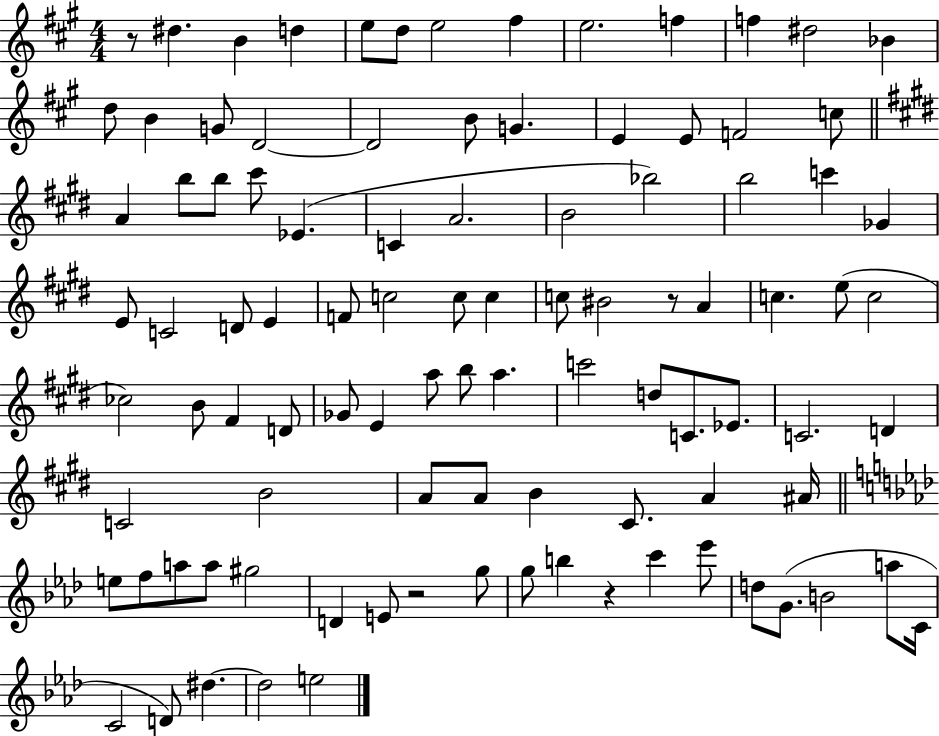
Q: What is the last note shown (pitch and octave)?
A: E5